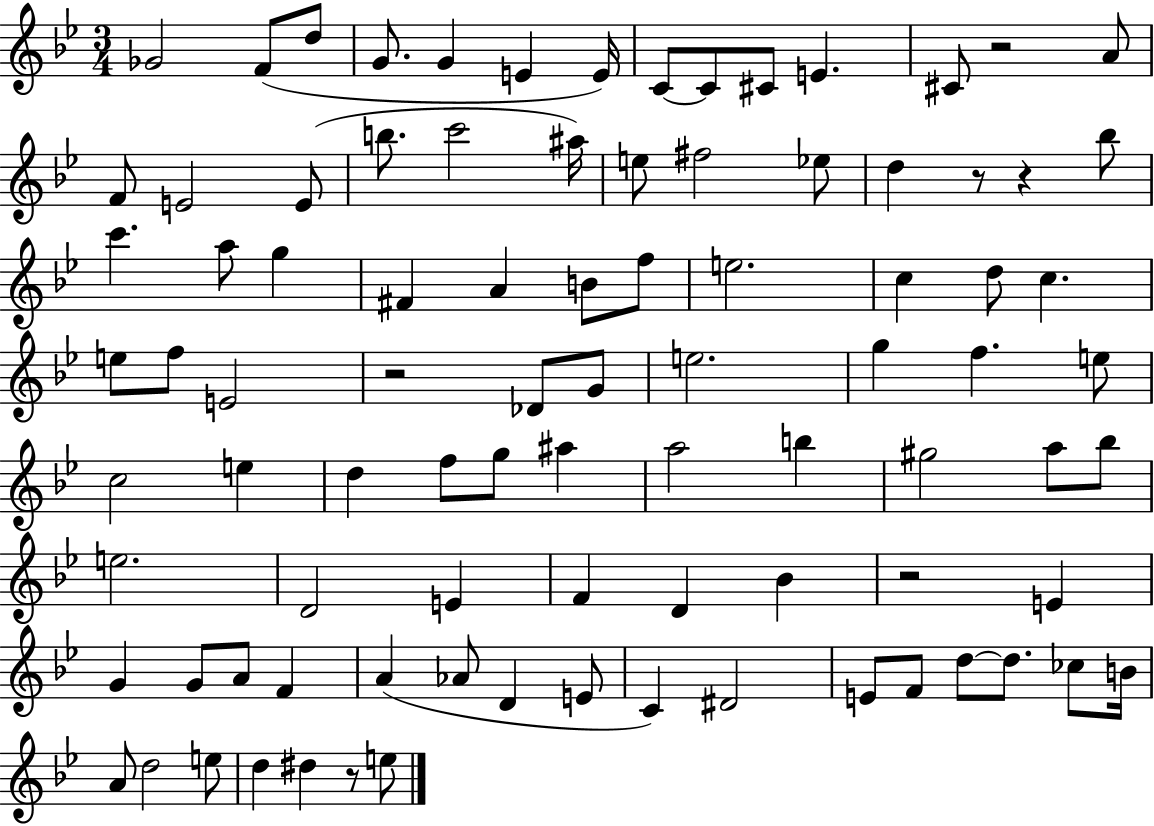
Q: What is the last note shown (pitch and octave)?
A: E5